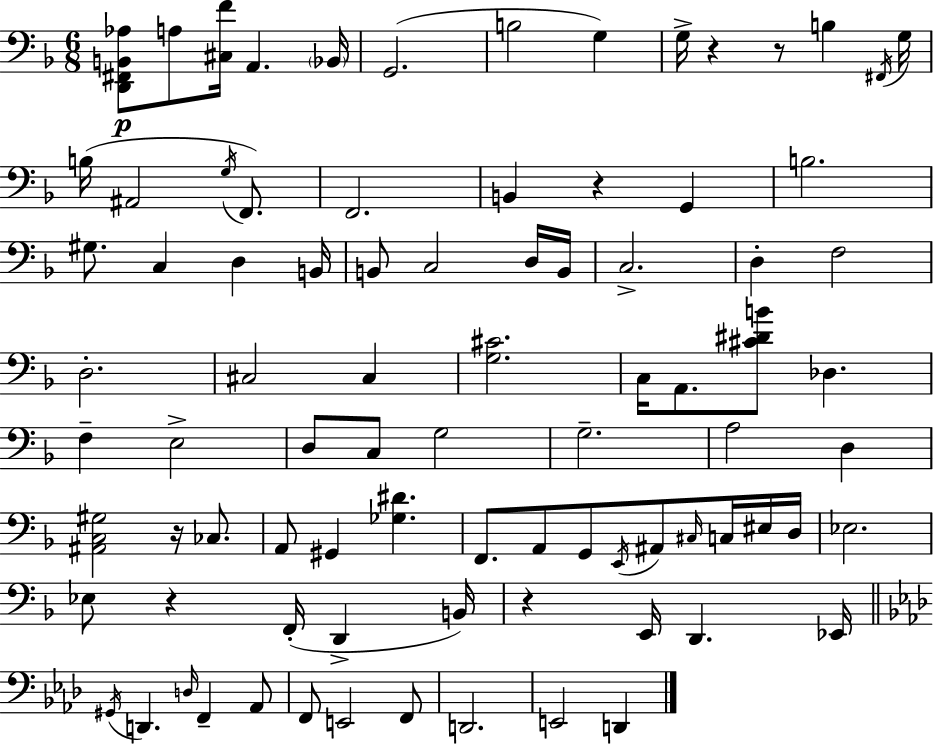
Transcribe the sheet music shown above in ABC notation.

X:1
T:
M:6/8
L:1/8
K:F clef=bass
!p![D,,^F,,=B,,_A,] =A, [^C,=F]/2 =A,,3 _B,,/2 | (G,,6 | =B,4 G,2) | !accent!G,/2 z2 z =B,2 {/^F,,/2} G,/2 |
(=B,/2 ^A,,4 {/G,/2} F,,3/2) | F,,6 | =B,,2 z2 G,,2 | =B,6 |
^G,3/2 C,2 D,2 =B,,/2 | =B,, C,4 D,/2 =B,,/2 | !accent!C,6 | .D,2 F,4 |
.D,6 | ^C,4 ^C,2 | [G,^C]6 | C,/2 A,,3/2 [^C^D=B] _D,3 |
!tenuto!F,2 !accent!E,4 | D, C, G,4 | !tenuto!G,6 | A,4 D,2 |
[^A,,C,^G,]4 z/2 _C,3/2 | A,, ^G,,2 [_G,^D]3 | F,,3/2 A,, G,, {/E,,/2} ^A,, {^C,/2} =C,/2 ^E,/2 D,/2 | _E,6 |
_E, z2 (.F,,/2 !accent!D,,2 =B,,/2) | z2 E,,/2 D,,3 _E,,/2 ||
K:Ab clef=bass
{/^G,,/2} =D,,3 {=D,/2} !tenuto!F,,2 A,, | F,, =E,,4 F,, | =D,,6 | =E,,4 =D,,2 |]